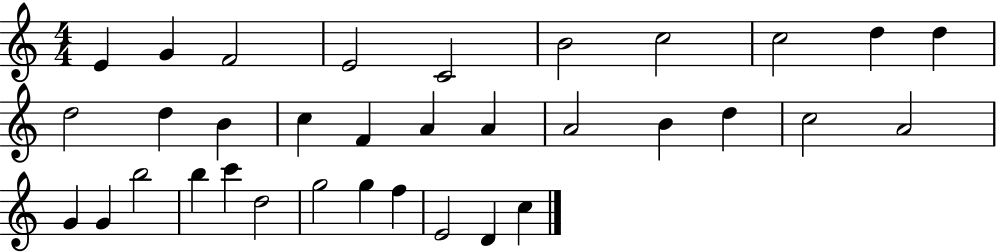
X:1
T:
M:4/4
L:1/8
K:C
E2 G2 F4 | E4 C4 | B4 c4 | c4 d2 d2 |
d4 d2 B2 | c2 F2 A2 A2 | A4 B2 d2 | c4 A4 |
G2 G2 b4 | b2 c'2 d4 | g4 g2 f2 | E4 D2 c2 |]